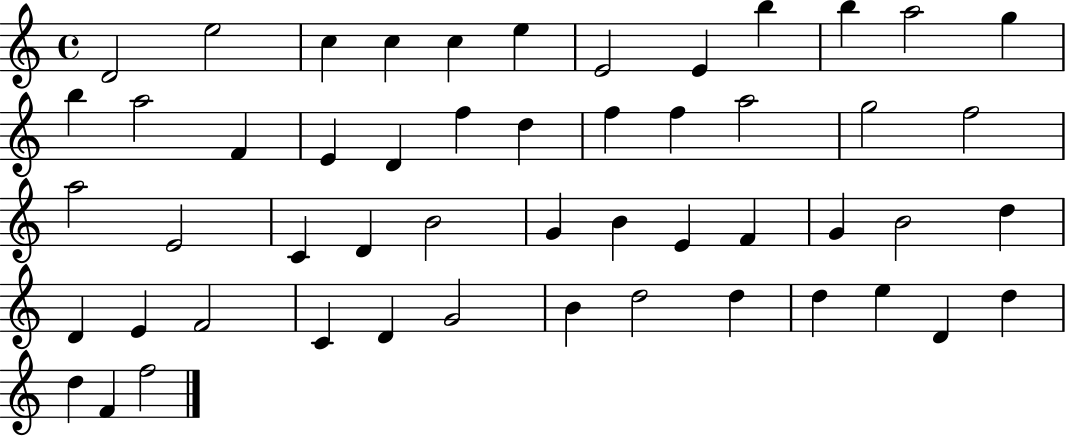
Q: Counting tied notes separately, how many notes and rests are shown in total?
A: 52